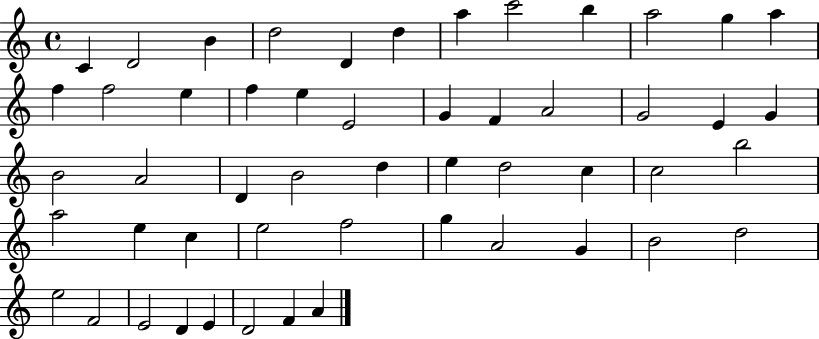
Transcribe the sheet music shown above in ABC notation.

X:1
T:
M:C
L:1/8
K:C
C2 D4 B2 | d4 D2 d2 | a2 c'4 b2 | a4 g2 a2 |
f2 f4 e2 | f2 e2 E4 | G2 F2 A4 | G4 E2 G2 |
B4 A4 | D2 B4 d2 | e2 d4 c2 | c4 b4 |
a4 e2 c2 | e4 f4 | g2 A4 G2 | B4 d4 |
e4 F4 | E4 D2 E2 | D4 F2 A2 |]